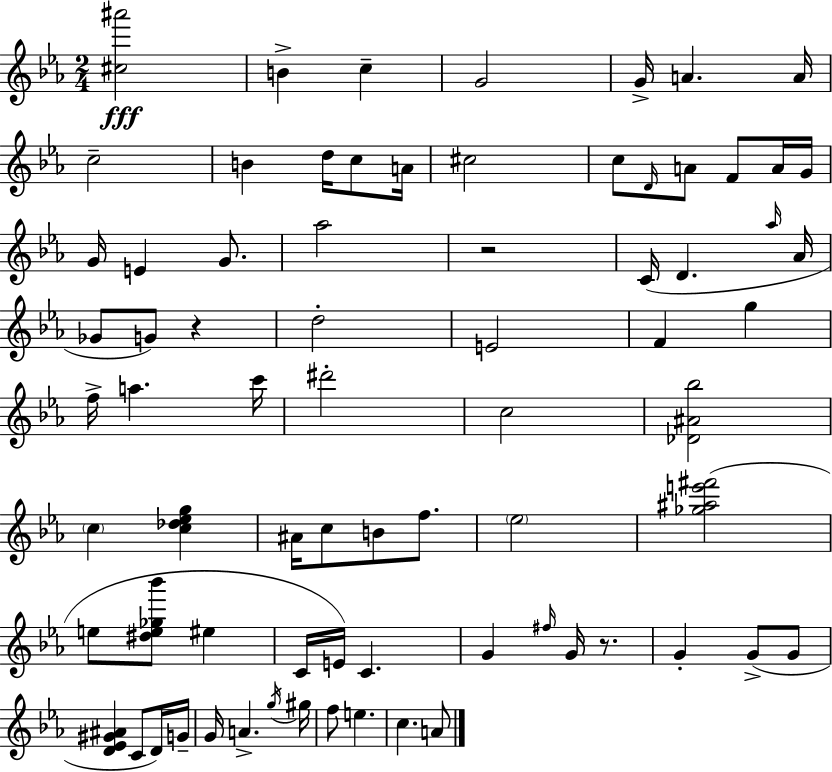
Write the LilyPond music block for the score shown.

{
  \clef treble
  \numericTimeSignature
  \time 2/4
  \key ees \major
  <cis'' ais'''>2\fff | b'4-> c''4-- | g'2 | g'16-> a'4. a'16 | \break c''2-- | b'4 d''16 c''8 a'16 | cis''2 | c''8 \grace { d'16 } a'8 f'8 a'16 g'16 | \break g'16 e'4 g'8. | aes''2 | r2 | c'16( d'4. \grace { aes''16 } aes'16 | \break ges'8 g'8) r4 | d''2-. | e'2 | f'4 g''4 | \break f''16-> a''4. c'''16 | dis'''2-. | c''2 | <des' ais' bes''>2 | \break \parenthesize c''4 <c'' des'' ees'' g''>4 | ais'16 c''8 b'8 f''8. | \parenthesize ees''2 | <ges'' ais'' e''' fis'''>2( | \break e''8 <dis'' e'' ges'' bes'''>8 eis''4 | c'16 e'16) c'4. | g'4 \grace { fis''16 } g'16 r8. | g'4-. g'8->( g'8 | \break <d' ees' gis' ais'>4 c'8 d'16) g'16-- | g'16 a'4.-> \acciaccatura { g''16 } gis''16 | f''8 e''4. | c''4. a'8 | \break \bar "|."
}